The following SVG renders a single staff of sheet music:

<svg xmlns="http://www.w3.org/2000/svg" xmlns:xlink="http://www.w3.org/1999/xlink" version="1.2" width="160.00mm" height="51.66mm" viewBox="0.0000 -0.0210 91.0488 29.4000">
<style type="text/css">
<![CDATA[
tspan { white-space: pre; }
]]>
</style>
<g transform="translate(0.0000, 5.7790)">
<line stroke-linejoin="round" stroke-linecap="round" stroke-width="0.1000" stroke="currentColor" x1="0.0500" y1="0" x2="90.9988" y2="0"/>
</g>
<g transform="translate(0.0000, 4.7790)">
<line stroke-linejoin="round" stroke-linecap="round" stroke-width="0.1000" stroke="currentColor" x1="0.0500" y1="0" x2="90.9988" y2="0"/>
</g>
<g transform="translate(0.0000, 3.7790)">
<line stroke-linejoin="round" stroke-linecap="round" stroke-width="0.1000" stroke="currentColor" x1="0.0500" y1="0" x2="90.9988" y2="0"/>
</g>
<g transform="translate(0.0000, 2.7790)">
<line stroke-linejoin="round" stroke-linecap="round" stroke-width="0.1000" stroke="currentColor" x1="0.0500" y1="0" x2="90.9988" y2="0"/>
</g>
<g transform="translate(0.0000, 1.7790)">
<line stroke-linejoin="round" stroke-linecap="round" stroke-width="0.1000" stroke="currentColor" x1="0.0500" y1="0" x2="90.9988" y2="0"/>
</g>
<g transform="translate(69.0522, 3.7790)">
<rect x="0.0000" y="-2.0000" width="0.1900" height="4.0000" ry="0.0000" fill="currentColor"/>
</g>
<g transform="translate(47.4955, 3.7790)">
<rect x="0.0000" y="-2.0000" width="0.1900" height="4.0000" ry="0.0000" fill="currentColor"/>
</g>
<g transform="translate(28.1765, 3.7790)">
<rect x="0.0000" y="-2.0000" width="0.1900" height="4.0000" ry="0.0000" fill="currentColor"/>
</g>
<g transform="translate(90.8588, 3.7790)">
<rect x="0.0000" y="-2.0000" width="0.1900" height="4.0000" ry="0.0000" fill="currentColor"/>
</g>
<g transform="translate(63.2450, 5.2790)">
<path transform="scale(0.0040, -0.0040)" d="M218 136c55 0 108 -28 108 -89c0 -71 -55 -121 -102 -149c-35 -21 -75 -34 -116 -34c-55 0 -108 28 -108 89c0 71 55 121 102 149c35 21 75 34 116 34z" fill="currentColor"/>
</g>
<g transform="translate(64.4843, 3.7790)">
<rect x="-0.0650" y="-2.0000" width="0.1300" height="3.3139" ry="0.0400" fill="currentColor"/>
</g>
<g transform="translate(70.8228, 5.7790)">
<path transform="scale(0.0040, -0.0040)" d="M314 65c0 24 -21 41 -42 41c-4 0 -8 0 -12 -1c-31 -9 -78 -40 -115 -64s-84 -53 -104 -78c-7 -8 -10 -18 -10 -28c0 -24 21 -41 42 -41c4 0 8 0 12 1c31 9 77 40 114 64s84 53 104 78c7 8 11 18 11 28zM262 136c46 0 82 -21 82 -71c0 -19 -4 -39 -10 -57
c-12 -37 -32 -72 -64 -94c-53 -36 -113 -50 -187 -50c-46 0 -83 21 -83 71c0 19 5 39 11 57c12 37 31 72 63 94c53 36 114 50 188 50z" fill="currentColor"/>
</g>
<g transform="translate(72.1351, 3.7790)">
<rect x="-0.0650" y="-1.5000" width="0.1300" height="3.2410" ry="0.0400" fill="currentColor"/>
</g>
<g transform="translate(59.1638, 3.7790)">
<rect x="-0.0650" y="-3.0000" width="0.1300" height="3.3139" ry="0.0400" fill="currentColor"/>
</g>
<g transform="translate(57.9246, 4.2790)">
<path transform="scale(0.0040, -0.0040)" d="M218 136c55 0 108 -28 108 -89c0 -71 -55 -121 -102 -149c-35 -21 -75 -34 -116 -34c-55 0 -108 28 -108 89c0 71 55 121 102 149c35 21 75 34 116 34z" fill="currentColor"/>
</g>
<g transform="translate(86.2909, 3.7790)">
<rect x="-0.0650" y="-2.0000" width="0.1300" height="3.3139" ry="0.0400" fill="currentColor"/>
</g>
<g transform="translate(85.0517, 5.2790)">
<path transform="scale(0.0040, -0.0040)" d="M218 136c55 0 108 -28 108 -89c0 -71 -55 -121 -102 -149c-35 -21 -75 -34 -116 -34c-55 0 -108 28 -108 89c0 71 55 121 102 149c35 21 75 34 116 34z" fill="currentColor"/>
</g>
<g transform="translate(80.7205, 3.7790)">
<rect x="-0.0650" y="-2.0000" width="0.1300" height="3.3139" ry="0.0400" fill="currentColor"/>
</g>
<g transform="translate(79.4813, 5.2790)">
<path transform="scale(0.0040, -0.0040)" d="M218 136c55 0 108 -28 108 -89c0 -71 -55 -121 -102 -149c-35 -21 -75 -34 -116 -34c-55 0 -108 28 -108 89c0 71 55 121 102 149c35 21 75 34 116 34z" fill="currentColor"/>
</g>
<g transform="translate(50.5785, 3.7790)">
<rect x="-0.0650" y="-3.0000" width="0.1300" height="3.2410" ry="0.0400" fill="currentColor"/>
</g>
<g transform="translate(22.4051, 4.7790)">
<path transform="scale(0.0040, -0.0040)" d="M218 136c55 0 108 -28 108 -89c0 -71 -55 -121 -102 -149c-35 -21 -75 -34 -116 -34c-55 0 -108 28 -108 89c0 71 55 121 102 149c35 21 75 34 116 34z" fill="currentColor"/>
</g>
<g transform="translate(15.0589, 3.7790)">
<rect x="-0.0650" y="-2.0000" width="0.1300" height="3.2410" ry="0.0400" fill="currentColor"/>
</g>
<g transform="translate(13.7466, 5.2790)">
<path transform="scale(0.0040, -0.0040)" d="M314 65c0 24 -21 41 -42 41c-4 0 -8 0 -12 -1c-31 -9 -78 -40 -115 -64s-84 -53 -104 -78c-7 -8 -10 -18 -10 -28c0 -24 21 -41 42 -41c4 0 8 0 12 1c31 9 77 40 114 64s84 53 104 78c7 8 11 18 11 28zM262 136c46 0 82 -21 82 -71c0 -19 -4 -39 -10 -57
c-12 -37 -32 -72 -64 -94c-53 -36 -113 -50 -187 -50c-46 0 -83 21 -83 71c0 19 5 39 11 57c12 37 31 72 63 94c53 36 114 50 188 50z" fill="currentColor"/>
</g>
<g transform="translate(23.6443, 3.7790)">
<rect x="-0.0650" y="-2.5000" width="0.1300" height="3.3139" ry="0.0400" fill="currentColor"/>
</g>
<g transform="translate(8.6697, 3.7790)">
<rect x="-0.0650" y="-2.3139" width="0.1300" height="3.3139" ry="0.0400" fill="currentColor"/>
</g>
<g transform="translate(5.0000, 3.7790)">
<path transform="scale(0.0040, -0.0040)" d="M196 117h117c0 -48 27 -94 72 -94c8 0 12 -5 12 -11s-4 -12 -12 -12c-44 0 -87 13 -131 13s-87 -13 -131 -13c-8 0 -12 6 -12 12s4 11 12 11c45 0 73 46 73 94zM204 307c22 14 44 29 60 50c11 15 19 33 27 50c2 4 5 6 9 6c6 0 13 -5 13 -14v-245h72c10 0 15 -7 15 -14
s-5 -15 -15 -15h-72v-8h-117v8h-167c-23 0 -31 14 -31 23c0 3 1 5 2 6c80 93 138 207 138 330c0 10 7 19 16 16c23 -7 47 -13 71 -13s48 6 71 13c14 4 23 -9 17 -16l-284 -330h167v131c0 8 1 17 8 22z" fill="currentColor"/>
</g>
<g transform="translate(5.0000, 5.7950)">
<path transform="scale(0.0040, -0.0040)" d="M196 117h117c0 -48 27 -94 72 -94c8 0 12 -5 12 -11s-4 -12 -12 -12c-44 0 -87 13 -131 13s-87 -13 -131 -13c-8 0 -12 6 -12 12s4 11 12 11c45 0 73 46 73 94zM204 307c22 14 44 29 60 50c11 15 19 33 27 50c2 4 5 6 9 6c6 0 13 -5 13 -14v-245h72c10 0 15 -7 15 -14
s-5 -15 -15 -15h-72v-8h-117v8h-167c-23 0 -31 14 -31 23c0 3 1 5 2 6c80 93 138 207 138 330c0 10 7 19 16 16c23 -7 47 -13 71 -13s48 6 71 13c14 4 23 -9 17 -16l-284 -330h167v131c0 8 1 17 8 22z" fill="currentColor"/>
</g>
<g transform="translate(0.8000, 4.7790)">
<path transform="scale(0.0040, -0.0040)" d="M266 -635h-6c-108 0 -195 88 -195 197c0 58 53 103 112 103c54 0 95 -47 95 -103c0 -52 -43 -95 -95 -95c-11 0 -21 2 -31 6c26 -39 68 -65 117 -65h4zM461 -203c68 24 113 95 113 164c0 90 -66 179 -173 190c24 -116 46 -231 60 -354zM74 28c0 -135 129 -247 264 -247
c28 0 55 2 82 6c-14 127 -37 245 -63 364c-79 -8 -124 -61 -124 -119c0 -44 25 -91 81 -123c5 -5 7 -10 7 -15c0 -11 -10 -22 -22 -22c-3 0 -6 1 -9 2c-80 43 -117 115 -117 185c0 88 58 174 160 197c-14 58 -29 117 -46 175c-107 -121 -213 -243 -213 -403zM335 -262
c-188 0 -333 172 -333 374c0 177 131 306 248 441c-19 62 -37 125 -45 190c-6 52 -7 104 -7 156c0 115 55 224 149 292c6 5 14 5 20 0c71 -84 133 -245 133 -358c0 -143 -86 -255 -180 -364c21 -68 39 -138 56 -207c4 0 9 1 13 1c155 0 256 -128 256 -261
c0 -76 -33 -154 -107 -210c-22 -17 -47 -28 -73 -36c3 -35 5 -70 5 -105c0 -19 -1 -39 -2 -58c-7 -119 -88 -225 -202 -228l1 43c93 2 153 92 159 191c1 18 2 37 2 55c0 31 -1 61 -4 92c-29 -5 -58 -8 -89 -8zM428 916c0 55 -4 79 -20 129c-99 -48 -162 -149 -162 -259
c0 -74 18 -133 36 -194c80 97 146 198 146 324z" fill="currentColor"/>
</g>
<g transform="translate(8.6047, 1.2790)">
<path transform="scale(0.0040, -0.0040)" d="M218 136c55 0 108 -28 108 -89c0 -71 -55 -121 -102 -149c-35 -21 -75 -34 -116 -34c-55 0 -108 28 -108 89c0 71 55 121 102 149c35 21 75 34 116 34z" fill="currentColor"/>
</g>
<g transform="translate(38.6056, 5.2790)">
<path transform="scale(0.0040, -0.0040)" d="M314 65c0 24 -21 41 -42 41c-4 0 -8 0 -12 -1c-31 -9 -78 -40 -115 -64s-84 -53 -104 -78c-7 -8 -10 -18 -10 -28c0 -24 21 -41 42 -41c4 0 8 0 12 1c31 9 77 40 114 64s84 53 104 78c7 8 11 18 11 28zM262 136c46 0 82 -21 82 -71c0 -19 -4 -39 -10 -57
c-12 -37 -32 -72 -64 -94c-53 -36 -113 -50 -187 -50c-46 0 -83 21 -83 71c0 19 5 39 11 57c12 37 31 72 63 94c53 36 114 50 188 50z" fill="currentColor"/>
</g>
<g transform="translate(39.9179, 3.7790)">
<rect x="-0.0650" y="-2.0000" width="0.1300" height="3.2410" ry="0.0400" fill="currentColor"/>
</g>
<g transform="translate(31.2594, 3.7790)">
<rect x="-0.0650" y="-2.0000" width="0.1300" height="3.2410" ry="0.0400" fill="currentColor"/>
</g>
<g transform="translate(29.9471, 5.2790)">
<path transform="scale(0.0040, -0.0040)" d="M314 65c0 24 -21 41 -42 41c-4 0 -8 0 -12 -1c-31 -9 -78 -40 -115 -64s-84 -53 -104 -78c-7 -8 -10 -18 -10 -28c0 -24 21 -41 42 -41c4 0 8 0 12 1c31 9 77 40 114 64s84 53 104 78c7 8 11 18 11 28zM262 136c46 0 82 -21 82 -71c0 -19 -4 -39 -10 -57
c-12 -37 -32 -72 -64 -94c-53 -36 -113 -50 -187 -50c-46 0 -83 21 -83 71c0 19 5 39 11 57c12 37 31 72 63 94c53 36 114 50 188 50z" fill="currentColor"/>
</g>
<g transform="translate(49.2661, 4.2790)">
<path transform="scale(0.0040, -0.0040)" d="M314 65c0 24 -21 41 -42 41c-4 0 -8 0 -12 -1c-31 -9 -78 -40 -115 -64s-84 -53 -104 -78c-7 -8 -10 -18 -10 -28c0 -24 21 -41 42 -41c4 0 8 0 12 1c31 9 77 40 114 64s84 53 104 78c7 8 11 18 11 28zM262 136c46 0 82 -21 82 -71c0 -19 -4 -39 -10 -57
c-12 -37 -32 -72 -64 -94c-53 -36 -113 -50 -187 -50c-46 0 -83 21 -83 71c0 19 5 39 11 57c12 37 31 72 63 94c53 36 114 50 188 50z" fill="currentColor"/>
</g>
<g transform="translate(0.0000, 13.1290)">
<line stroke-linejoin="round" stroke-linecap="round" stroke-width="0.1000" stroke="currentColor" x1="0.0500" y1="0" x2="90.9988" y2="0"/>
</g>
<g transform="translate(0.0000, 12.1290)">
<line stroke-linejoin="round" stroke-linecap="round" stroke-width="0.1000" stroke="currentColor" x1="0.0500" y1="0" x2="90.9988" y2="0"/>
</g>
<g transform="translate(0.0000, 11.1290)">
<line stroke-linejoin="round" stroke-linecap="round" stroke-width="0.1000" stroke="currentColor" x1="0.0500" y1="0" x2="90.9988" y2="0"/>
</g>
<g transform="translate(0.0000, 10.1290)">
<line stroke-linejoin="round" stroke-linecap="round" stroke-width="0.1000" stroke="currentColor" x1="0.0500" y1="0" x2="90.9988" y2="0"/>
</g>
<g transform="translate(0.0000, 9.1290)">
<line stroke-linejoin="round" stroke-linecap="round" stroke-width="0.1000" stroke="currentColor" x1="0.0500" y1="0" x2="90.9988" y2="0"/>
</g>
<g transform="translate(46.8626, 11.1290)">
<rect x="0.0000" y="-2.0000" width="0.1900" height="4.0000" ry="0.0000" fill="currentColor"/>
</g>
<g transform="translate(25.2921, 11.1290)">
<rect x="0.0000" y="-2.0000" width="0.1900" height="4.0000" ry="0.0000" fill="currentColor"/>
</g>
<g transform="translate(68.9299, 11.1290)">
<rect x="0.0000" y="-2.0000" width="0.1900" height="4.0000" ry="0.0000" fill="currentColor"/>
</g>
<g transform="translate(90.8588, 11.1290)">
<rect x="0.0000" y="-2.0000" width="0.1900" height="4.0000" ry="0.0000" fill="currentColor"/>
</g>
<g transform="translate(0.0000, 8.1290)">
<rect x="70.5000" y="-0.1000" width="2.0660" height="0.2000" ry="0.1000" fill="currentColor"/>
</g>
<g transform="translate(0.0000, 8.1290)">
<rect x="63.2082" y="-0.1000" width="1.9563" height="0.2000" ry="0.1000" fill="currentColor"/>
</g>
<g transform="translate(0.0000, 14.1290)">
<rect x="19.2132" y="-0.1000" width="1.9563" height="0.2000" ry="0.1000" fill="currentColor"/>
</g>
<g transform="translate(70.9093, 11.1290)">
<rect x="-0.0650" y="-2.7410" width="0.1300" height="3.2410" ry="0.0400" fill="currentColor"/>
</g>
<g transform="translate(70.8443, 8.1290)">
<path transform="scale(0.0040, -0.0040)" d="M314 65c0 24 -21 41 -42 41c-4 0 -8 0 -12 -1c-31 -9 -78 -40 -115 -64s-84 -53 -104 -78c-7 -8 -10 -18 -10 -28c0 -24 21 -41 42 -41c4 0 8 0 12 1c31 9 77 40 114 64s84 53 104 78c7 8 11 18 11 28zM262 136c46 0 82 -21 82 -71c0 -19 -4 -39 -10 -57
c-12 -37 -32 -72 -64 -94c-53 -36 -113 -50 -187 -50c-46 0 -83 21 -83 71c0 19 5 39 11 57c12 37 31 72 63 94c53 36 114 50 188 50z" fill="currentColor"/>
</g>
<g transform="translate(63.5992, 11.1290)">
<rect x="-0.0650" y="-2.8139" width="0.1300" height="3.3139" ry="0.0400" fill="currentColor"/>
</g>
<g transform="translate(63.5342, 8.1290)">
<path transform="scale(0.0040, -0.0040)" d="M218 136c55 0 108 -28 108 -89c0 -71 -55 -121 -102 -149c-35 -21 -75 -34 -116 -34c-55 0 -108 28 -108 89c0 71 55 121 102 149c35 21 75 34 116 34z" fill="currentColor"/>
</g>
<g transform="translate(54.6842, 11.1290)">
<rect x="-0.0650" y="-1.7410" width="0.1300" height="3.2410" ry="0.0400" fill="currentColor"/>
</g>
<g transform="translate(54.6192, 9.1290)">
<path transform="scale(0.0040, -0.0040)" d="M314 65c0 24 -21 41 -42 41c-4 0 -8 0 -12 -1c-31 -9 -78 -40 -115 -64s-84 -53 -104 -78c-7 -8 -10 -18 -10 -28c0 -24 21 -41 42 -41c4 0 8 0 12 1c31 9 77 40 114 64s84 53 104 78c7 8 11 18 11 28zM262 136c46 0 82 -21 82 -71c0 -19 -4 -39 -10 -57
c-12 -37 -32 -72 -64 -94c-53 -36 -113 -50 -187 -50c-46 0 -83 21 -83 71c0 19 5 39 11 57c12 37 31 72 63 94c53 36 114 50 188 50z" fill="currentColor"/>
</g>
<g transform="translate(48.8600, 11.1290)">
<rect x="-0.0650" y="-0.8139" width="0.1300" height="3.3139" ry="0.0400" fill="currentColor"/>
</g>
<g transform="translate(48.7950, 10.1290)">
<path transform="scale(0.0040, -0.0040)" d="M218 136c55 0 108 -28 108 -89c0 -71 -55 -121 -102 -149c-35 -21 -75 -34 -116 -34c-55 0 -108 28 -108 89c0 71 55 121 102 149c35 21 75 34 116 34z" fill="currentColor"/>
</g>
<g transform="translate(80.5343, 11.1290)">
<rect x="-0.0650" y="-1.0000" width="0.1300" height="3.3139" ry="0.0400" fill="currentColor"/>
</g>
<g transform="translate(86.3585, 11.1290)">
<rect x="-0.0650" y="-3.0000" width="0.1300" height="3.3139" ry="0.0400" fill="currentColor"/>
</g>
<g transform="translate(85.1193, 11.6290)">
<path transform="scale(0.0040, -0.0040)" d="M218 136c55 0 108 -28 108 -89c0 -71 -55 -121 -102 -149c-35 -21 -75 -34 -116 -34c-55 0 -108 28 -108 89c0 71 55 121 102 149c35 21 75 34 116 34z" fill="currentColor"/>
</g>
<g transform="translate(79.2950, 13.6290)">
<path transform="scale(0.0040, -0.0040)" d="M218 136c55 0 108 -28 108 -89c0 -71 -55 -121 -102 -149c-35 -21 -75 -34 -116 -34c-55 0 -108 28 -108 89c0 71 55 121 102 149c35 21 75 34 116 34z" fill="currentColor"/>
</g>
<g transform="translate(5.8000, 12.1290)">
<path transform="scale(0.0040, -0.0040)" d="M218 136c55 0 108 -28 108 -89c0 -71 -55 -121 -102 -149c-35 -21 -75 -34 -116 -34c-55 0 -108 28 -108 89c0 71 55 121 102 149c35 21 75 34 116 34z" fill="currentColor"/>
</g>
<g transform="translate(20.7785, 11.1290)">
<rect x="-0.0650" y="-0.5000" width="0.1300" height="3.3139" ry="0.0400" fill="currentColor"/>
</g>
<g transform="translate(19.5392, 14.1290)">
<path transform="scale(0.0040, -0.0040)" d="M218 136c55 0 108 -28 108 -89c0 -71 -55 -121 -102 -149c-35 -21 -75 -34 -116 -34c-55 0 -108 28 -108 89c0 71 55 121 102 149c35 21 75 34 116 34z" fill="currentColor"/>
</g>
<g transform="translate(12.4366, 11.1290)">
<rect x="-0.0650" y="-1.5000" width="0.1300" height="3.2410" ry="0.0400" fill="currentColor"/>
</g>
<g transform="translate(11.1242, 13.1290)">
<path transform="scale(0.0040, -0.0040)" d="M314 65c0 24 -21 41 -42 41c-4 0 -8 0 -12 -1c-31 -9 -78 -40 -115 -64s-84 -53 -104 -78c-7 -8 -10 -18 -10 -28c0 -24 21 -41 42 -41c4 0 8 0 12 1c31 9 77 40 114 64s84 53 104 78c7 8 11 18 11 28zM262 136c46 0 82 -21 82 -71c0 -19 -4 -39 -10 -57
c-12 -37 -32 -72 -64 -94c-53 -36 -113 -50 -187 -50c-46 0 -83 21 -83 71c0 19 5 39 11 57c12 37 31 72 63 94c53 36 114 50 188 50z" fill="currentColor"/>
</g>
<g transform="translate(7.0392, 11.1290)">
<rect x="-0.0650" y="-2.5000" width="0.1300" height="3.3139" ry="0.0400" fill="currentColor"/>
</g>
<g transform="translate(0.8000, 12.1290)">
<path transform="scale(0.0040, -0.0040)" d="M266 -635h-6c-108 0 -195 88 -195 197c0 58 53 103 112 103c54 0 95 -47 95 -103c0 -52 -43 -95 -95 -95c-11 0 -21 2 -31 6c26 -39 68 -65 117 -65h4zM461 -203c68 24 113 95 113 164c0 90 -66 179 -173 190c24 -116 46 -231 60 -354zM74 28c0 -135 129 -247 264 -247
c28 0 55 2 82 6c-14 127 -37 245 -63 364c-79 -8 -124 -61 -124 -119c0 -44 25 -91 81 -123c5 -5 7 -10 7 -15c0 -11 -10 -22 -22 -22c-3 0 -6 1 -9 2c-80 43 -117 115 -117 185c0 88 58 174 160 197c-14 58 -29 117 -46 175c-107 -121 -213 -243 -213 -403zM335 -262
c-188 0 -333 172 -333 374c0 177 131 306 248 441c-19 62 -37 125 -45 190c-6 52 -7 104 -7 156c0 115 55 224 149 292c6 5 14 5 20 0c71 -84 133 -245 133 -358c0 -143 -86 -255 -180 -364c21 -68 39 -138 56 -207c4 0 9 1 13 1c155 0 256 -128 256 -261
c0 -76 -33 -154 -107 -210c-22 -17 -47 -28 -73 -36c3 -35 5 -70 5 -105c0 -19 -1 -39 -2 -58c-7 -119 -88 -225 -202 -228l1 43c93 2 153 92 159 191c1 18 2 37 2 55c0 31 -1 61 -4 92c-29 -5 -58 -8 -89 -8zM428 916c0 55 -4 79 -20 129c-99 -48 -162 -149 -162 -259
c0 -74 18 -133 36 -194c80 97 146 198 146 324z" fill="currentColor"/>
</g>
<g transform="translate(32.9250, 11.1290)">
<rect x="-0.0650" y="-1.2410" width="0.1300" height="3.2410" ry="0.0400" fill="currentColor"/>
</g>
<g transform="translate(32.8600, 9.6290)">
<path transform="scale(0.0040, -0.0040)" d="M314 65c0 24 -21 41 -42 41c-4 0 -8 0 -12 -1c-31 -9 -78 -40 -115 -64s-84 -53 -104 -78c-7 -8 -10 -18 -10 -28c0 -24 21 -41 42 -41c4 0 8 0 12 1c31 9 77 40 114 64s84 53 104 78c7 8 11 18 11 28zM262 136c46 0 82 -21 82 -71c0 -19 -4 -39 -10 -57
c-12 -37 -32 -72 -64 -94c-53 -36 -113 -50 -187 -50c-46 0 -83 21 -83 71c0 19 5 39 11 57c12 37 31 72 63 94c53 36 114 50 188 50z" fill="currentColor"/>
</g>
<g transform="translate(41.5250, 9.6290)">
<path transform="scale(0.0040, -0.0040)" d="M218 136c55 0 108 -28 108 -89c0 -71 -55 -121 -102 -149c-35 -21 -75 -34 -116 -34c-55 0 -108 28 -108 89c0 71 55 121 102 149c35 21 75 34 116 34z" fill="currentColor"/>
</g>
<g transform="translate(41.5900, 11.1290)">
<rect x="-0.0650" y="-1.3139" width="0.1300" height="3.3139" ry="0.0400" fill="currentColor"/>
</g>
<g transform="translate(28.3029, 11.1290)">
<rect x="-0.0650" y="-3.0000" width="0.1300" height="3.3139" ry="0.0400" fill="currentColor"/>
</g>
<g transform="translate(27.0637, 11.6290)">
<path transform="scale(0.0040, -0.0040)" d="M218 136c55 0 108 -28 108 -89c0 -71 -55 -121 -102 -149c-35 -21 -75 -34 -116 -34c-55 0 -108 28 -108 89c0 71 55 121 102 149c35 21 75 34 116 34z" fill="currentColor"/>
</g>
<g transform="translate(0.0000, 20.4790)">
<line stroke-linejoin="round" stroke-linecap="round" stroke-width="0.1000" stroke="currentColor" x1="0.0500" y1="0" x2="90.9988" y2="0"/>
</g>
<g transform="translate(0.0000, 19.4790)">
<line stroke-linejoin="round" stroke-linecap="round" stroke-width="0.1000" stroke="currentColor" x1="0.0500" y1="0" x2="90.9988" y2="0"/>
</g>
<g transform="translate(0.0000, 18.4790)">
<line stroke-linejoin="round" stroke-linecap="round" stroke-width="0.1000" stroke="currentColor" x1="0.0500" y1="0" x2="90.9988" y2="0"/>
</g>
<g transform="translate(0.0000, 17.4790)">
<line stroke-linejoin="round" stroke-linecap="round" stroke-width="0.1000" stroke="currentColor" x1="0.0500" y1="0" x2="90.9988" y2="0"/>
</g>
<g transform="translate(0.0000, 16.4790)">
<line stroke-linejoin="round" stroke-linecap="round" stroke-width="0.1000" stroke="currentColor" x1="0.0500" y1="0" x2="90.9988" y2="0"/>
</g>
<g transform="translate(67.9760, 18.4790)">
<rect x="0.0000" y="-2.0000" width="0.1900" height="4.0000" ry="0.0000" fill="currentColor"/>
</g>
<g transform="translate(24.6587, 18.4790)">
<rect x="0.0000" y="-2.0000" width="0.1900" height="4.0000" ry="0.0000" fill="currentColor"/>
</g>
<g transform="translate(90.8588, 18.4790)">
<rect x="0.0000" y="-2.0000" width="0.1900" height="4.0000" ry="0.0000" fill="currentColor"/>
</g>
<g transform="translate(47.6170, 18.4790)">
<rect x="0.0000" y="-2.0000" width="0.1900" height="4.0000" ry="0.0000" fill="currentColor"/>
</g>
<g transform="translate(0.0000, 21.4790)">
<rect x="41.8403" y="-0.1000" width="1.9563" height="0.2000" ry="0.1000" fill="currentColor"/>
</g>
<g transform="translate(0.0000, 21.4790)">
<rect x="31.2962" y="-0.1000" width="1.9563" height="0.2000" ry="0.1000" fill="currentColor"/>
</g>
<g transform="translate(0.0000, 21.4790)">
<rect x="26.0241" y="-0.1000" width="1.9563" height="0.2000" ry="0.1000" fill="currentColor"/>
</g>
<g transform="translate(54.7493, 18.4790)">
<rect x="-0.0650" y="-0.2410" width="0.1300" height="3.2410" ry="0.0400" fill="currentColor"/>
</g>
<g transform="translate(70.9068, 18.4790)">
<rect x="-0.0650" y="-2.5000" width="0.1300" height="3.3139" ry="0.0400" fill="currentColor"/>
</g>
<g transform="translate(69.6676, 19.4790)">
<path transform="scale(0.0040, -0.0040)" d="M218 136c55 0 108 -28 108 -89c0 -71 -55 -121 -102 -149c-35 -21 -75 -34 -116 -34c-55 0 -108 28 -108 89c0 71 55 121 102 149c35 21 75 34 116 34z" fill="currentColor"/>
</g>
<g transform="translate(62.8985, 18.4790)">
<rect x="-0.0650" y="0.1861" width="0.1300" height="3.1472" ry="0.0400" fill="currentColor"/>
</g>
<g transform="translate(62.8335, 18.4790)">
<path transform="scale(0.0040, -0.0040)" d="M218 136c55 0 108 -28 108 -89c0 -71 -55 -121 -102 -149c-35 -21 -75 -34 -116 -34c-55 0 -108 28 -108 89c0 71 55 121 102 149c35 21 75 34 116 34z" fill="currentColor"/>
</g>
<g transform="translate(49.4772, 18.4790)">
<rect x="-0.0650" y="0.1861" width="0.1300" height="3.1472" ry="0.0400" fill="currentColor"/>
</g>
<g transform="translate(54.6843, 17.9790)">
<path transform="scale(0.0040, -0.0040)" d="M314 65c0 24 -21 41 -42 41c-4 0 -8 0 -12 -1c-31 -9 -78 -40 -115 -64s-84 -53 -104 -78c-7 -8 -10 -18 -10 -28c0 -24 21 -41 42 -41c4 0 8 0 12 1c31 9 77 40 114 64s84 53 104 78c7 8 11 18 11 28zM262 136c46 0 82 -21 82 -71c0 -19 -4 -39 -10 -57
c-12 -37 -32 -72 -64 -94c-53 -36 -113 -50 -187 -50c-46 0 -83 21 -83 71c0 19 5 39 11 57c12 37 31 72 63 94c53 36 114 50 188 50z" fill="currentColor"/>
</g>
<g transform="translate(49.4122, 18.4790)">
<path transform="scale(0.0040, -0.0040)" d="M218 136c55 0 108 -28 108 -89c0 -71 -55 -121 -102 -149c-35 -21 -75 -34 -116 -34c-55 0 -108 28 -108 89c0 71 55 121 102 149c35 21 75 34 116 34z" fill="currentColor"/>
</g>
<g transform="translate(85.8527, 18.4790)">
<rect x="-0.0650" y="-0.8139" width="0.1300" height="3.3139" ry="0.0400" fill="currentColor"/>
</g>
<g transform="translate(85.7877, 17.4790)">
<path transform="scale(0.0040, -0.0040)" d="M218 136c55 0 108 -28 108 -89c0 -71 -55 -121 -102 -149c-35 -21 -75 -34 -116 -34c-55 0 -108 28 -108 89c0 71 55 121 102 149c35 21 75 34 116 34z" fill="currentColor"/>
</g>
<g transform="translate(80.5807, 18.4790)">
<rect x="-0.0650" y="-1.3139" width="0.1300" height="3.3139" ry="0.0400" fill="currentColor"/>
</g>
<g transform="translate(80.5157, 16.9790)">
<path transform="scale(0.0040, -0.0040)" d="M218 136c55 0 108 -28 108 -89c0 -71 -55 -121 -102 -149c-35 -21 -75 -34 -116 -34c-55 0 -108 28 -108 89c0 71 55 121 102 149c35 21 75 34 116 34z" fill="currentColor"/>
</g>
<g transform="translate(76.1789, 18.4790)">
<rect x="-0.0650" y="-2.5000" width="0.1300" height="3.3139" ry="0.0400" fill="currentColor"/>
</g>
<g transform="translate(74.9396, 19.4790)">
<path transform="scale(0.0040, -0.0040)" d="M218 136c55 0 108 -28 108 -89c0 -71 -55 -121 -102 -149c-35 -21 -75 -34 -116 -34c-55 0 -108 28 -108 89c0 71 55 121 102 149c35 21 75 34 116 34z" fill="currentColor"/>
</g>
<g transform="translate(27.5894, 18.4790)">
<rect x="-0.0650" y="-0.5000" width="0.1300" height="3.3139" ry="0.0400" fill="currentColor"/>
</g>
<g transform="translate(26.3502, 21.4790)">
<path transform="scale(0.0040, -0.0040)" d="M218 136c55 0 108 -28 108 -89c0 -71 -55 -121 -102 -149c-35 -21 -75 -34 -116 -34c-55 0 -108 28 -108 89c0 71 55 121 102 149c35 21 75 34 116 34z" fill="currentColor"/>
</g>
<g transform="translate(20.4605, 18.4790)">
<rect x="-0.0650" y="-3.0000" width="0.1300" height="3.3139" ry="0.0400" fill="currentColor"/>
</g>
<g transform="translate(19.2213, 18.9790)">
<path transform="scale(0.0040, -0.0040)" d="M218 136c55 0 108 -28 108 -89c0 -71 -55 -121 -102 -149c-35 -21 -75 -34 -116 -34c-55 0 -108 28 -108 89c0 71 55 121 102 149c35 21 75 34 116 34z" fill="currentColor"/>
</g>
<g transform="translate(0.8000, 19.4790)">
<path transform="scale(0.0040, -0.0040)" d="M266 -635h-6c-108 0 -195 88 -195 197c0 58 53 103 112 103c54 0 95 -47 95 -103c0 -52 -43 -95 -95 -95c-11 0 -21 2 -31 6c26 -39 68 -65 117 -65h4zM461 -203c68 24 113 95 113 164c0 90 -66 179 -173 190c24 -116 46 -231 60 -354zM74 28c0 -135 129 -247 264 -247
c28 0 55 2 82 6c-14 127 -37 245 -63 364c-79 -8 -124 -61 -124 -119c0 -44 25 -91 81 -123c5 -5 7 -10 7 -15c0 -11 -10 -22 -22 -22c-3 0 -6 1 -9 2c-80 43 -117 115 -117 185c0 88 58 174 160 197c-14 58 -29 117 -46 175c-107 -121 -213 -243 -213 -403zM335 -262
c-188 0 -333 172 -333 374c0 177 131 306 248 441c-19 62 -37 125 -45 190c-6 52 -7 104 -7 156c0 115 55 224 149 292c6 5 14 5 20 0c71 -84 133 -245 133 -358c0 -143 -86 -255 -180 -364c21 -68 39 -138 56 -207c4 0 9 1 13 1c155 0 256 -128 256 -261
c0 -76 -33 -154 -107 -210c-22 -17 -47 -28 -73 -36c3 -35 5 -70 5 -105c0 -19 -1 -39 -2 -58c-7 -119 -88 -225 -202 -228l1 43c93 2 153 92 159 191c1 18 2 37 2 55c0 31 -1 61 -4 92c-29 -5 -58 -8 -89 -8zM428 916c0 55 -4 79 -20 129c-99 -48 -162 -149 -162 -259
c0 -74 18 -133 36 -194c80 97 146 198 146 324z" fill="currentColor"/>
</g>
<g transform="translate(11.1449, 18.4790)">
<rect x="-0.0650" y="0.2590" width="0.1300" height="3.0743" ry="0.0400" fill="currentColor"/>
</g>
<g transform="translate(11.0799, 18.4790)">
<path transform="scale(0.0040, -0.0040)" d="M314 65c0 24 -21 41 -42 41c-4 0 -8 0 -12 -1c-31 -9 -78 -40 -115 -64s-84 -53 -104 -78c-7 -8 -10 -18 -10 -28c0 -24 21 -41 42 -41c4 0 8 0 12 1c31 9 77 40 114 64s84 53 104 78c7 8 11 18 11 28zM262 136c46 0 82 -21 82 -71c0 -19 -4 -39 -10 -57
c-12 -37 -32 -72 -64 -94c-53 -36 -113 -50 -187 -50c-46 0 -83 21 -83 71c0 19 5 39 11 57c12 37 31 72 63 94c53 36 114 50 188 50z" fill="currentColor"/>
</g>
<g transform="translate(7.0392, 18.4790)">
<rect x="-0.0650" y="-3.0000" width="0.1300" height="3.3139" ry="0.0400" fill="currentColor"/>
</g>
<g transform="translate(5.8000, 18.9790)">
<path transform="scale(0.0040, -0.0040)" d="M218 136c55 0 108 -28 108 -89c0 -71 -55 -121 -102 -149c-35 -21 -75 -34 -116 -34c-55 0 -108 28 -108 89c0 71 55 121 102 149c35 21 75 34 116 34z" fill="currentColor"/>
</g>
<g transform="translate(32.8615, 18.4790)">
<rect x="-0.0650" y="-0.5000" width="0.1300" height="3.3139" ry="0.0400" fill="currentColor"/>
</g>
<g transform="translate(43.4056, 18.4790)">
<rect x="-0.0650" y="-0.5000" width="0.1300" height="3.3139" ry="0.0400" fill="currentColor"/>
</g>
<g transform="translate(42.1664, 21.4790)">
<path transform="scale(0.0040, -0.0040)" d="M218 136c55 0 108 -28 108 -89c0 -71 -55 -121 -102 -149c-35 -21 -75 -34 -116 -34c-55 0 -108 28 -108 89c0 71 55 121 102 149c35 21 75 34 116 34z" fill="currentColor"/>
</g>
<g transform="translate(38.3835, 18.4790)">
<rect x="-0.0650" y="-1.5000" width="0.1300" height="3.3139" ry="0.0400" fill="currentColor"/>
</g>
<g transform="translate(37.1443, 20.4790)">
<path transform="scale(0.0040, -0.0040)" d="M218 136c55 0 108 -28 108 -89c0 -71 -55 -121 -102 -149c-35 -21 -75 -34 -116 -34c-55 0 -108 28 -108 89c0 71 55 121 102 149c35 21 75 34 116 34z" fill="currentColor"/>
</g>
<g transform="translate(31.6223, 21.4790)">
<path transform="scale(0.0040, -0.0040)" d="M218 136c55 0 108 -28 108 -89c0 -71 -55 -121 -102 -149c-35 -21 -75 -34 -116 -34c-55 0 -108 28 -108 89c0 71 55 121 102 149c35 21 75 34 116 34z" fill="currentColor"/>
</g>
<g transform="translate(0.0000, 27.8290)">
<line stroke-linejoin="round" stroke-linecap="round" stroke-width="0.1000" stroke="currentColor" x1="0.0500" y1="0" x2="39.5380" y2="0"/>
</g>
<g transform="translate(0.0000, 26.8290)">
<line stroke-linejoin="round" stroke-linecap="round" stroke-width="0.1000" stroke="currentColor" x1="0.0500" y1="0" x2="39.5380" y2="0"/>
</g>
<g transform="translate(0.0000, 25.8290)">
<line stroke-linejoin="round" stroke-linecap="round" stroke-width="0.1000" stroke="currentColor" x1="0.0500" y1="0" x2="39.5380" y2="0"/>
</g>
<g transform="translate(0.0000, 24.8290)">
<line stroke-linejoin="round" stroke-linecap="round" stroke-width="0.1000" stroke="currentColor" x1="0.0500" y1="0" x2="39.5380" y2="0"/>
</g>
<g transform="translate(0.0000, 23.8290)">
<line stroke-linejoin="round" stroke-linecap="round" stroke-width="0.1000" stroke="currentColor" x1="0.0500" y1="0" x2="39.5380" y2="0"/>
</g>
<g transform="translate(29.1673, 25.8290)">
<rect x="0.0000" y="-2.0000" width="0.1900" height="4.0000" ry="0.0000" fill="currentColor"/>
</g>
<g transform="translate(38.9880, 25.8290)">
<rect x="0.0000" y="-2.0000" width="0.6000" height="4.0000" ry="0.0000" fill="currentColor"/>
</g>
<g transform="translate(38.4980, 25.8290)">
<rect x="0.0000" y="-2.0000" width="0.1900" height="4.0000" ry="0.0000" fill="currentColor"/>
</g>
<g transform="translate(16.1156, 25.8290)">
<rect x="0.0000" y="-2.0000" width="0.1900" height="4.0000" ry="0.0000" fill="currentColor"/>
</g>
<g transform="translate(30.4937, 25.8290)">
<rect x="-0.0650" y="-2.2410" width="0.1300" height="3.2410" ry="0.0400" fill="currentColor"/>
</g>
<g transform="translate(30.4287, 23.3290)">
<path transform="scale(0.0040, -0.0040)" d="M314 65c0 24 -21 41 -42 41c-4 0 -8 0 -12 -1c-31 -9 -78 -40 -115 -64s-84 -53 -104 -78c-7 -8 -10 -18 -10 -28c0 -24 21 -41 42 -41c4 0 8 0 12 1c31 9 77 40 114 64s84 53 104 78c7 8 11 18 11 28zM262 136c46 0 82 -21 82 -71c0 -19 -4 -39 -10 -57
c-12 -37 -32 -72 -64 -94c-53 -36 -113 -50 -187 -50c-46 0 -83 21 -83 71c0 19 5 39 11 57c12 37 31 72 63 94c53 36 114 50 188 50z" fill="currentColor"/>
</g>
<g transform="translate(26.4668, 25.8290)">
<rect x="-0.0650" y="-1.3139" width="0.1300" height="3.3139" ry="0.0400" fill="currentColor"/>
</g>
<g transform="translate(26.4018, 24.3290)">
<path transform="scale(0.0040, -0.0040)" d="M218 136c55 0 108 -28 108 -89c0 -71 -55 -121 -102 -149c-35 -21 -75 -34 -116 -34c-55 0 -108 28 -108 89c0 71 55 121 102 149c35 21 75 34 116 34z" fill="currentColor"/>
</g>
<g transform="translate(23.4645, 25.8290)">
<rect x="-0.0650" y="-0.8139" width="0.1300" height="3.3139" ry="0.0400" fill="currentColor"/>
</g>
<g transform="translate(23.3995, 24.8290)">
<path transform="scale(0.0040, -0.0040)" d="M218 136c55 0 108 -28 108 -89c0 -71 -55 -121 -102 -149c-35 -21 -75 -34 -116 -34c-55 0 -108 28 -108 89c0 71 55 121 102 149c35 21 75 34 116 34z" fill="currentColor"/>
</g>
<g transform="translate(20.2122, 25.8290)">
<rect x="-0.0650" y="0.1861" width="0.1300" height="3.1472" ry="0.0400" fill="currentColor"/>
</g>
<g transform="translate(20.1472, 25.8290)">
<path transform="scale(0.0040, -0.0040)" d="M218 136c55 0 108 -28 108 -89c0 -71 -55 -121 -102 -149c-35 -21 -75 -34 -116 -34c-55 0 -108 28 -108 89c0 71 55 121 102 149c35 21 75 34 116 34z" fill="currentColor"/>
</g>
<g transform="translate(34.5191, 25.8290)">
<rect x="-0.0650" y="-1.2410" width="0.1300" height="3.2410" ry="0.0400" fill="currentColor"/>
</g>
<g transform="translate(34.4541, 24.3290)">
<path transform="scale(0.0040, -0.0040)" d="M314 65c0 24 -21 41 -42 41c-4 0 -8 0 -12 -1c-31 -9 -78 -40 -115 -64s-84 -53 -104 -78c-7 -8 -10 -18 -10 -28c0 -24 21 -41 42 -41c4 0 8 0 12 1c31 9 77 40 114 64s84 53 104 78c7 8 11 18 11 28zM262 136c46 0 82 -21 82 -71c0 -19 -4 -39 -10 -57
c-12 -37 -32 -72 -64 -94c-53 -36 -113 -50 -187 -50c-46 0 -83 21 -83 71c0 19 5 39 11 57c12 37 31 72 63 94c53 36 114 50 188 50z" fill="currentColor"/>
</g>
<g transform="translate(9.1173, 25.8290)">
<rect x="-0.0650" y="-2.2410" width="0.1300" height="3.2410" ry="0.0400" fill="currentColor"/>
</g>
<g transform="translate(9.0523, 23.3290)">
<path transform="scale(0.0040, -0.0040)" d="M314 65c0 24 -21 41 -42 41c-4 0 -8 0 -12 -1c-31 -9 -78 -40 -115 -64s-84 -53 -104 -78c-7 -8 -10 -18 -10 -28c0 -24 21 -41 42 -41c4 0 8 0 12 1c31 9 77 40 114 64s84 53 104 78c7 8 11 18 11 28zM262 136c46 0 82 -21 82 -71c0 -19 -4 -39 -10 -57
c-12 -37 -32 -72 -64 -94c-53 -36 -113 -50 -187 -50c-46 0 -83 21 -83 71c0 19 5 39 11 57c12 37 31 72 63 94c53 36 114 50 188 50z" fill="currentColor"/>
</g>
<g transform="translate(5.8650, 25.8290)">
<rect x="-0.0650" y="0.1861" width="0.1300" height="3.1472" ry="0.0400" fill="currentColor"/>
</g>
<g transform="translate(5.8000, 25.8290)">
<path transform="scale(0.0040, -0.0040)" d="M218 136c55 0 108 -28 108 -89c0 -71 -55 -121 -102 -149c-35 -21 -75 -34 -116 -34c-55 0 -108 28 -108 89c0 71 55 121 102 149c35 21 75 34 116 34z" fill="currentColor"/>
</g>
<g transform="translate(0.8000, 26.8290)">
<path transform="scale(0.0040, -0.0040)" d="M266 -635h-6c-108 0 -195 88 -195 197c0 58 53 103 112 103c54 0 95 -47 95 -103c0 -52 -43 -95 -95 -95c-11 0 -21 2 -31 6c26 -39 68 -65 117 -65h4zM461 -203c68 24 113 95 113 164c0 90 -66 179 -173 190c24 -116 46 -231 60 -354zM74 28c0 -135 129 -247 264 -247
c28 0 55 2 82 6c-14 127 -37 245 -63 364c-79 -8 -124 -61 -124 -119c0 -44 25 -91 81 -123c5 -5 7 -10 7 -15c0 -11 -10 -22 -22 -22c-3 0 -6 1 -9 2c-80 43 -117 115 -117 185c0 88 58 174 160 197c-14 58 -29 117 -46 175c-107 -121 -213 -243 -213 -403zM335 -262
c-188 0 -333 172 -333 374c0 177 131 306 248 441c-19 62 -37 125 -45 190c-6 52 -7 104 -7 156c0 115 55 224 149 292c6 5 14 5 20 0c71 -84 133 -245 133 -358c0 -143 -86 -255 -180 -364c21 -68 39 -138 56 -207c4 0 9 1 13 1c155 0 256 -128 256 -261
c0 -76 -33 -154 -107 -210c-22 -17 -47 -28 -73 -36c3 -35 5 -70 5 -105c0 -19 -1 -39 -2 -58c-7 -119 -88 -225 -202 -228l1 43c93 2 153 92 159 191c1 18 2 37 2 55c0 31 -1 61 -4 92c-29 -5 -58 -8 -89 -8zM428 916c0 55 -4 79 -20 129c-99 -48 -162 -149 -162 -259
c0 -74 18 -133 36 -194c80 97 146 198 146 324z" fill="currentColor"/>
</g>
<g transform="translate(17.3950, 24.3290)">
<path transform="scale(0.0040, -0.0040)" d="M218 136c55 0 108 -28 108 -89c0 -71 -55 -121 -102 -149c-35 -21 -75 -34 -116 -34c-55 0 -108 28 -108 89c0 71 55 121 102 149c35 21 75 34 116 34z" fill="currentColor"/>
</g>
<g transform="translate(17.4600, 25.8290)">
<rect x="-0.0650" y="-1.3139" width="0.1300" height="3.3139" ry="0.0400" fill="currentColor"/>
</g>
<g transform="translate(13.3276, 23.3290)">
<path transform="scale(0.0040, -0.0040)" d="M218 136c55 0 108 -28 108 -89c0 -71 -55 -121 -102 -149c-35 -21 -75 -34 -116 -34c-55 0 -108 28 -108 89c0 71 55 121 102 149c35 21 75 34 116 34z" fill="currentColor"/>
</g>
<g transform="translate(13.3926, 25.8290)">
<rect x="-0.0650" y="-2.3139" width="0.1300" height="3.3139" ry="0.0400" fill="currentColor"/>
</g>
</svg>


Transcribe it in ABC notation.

X:1
T:
M:4/4
L:1/8
K:C
g2 F4 G2 | F4 F4 | A4 A2 F2 | E4 F2 F2 |
G2 E4 C2 | A2 e4 e2 | d2 f4 a2 | a4 D2 A2 |
A2 B4 A2 | C2 C2 E2 C2 | B2 c4 B2 | G2 G2 e2 d2 |
B2 g4 g2 | e2 B2 d2 e2 | g4 e4 |]